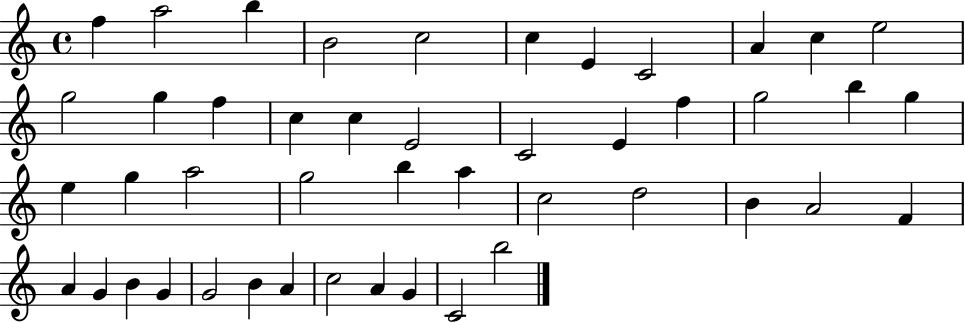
X:1
T:
M:C
L:1/8
K:C
f2 a4 b2 | B4 c4 | c2 E2 C4 | A2 c2 e4 |
g4 g2 f2 | c2 c2 E4 | C4 E2 f2 | g4 b2 g2 |
e2 g2 a4 | g4 b2 a2 | c4 d4 | B2 A4 F2 |
A2 G2 B2 G2 | G4 B2 A2 | c4 A2 G2 | C4 b4 |]